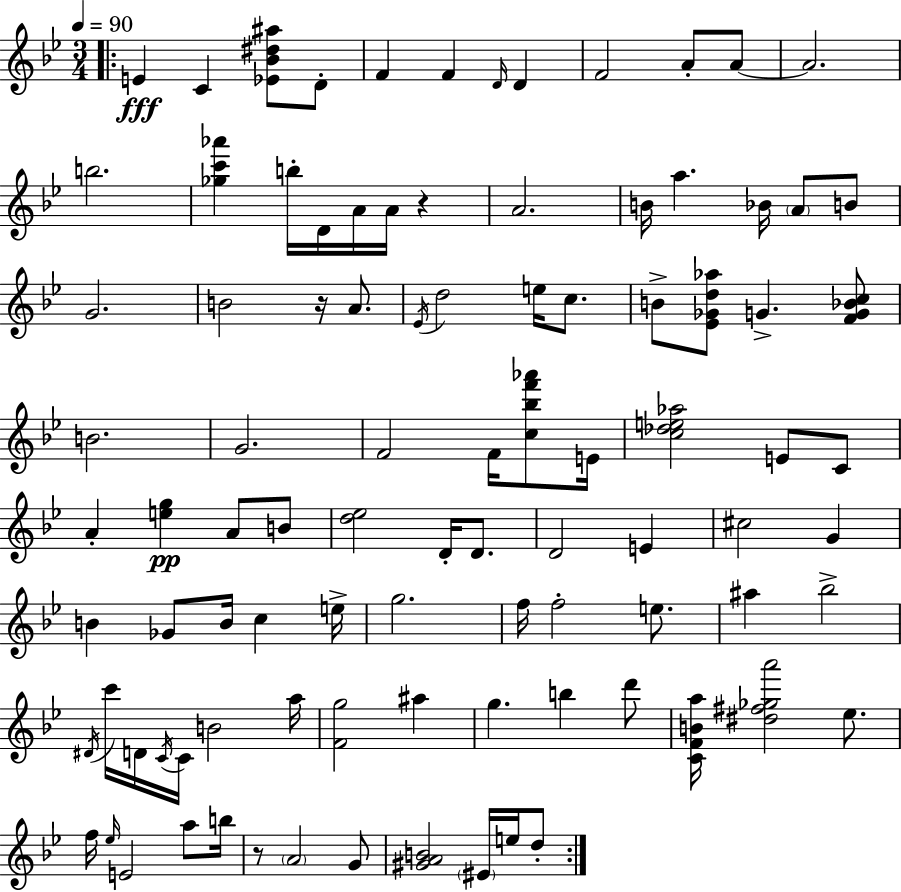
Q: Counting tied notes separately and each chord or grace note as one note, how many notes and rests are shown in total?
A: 95